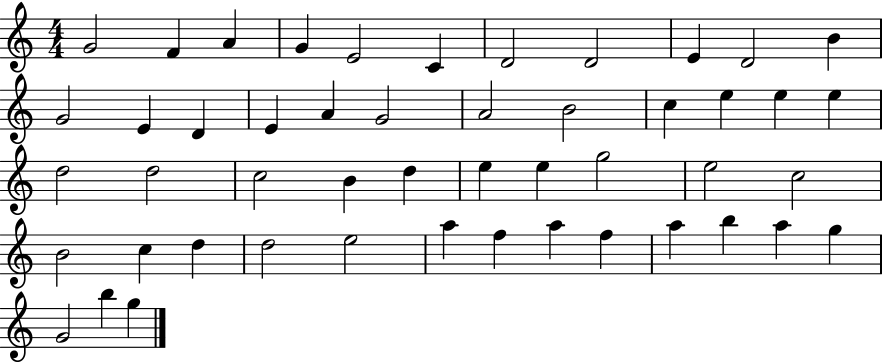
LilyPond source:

{
  \clef treble
  \numericTimeSignature
  \time 4/4
  \key c \major
  g'2 f'4 a'4 | g'4 e'2 c'4 | d'2 d'2 | e'4 d'2 b'4 | \break g'2 e'4 d'4 | e'4 a'4 g'2 | a'2 b'2 | c''4 e''4 e''4 e''4 | \break d''2 d''2 | c''2 b'4 d''4 | e''4 e''4 g''2 | e''2 c''2 | \break b'2 c''4 d''4 | d''2 e''2 | a''4 f''4 a''4 f''4 | a''4 b''4 a''4 g''4 | \break g'2 b''4 g''4 | \bar "|."
}